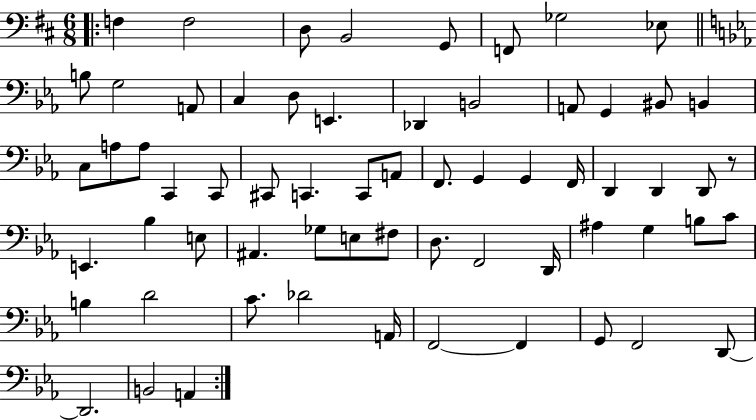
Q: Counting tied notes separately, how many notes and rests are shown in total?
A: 64